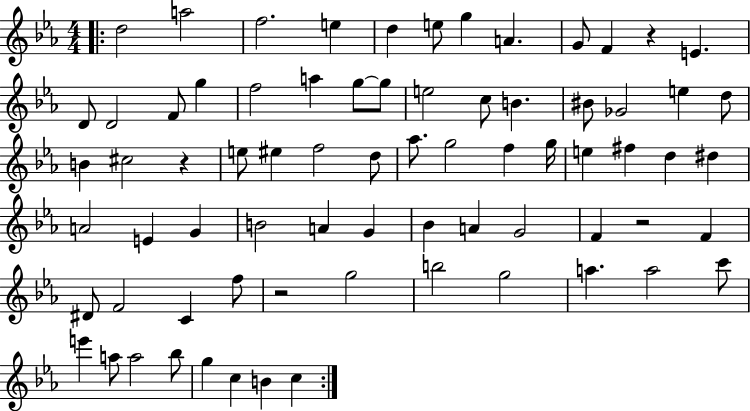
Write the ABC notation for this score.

X:1
T:
M:4/4
L:1/8
K:Eb
|: d4 =a4 | f6 =e2 | d2 =e g2 =A3 | G F2 z2 =E3 |
D D4 F g2 | f4 =a2 g- g | =e4 c =B3 | ^B _G4 =e2 d |
=B2 ^c4 z2 | =e ^e2 f4 d | a3/2 g4 f2 g/2 | =e2 ^f2 d2 ^d2 |
=A4 =E2 G2 | =B4 =A2 G2 | B2 =A2 G4 | F2 z4 F2 |
^D F4 C2 f | z4 g4 | =b4 g4 | =a3 =a4 c' |
=e'2 =a =a4 b | g2 c2 =B2 c2 :|